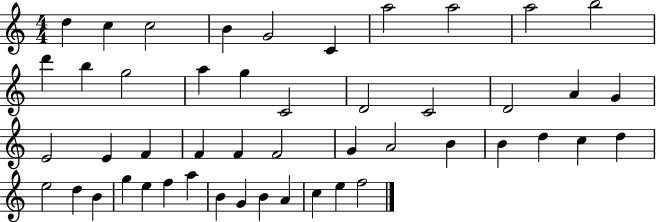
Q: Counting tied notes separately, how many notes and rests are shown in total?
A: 48